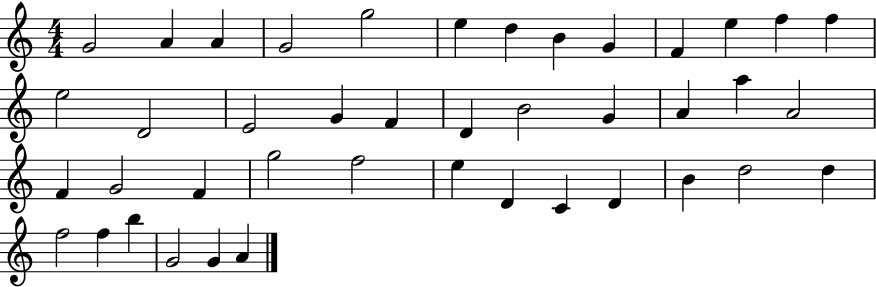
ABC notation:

X:1
T:
M:4/4
L:1/8
K:C
G4 A2 A2 | G4 g4 | e2 d2 B2 G2 | F2 e2 f2 f2 |
e4 D4 | E4 G2 F2 | D2 B4 G2 | A2 a2 A4 |
F2 G4 F2 | g4 f4 | e2 D2 C2 D2 | B2 d4 d2 |
f4 f2 b2 | G4 G2 A2 |]